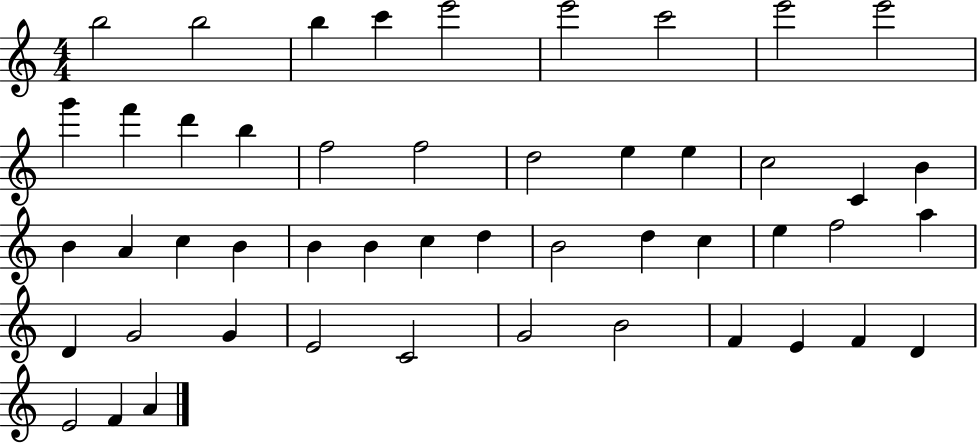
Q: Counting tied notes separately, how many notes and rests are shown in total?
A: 49